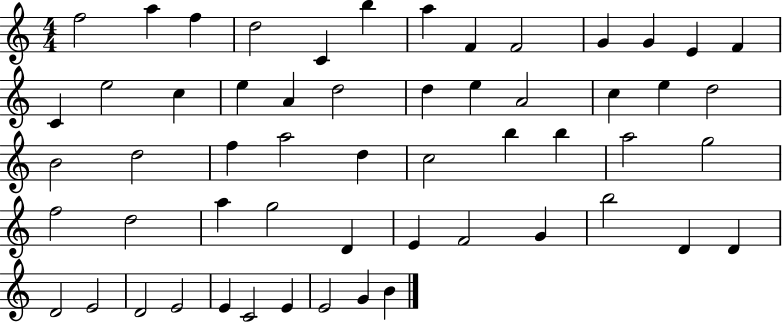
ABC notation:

X:1
T:
M:4/4
L:1/8
K:C
f4 a2 f2 | d4 C2 b2 | a2 F2 F4 | G2 G2 E2 F2 |
C2 e4 c2 | e2 A2 d4 | d2 e2 A4 | c2 e2 d4 |
B4 d4 | f2 a4 d2 | c4 b2 b2 | a4 g4 |
f4 d4 | a2 g4 D2 | E2 F4 G2 | b4 D2 D2 |
D4 E4 | D4 E4 | E2 C4 E2 | E4 G2 B2 |]